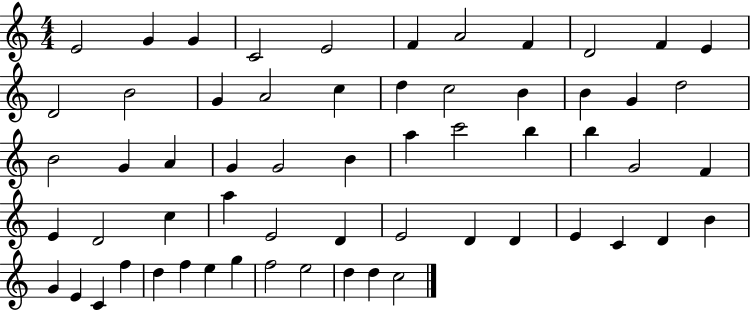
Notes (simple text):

E4/h G4/q G4/q C4/h E4/h F4/q A4/h F4/q D4/h F4/q E4/q D4/h B4/h G4/q A4/h C5/q D5/q C5/h B4/q B4/q G4/q D5/h B4/h G4/q A4/q G4/q G4/h B4/q A5/q C6/h B5/q B5/q G4/h F4/q E4/q D4/h C5/q A5/q E4/h D4/q E4/h D4/q D4/q E4/q C4/q D4/q B4/q G4/q E4/q C4/q F5/q D5/q F5/q E5/q G5/q F5/h E5/h D5/q D5/q C5/h